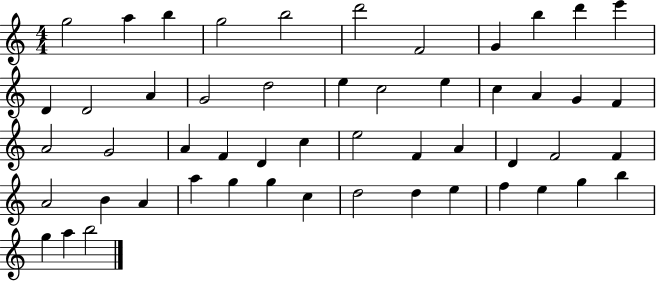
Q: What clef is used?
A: treble